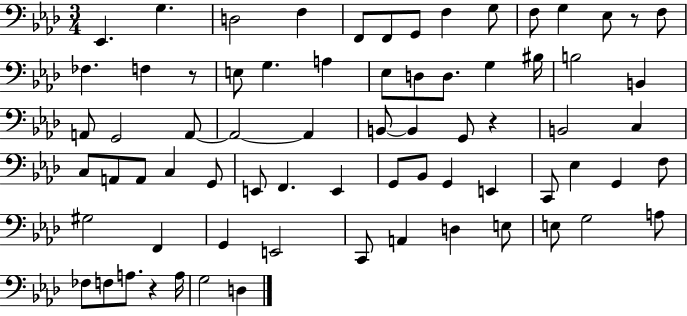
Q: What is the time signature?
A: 3/4